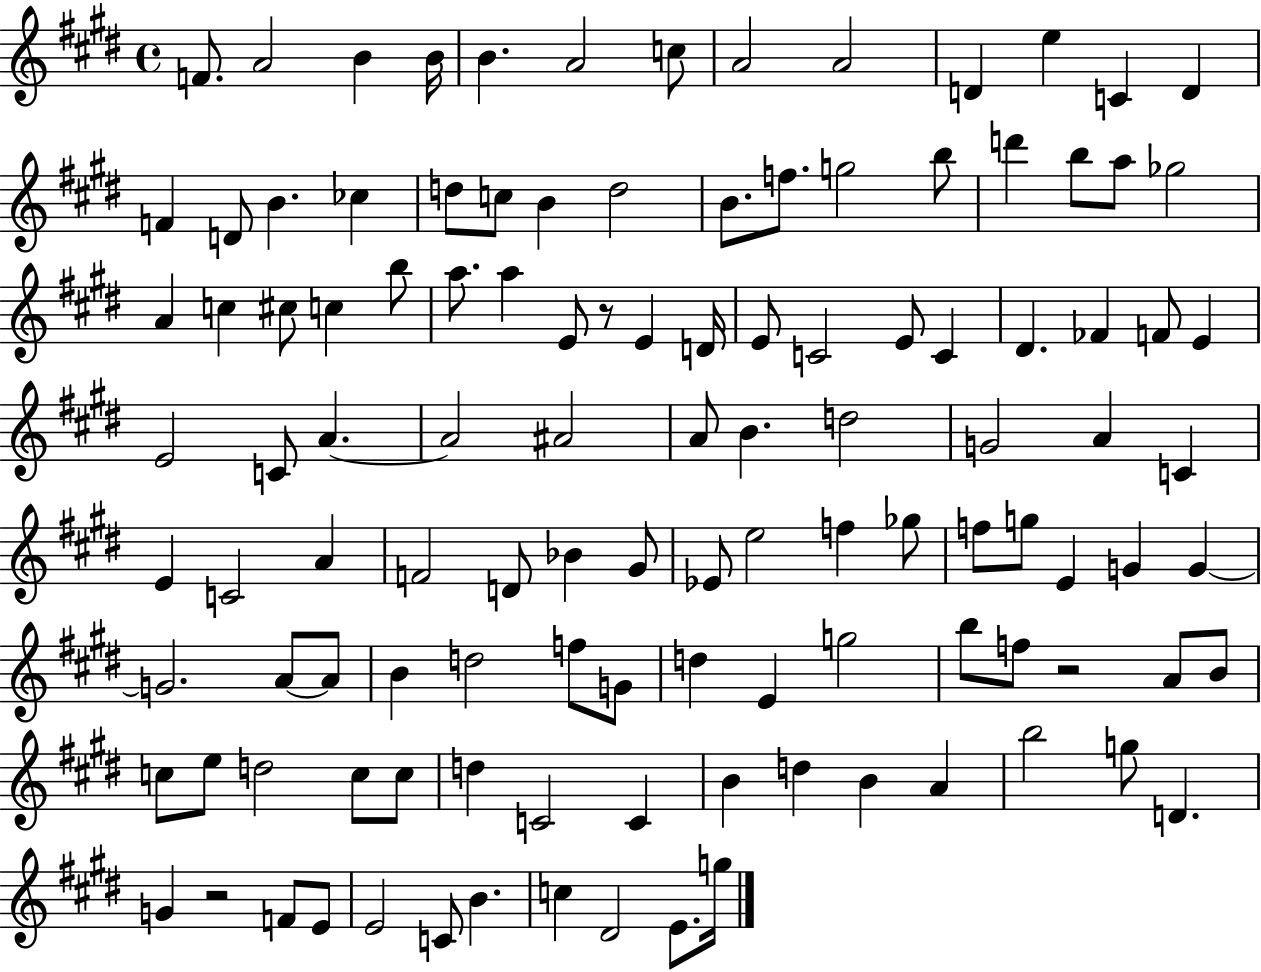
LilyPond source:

{
  \clef treble
  \time 4/4
  \defaultTimeSignature
  \key e \major
  f'8. a'2 b'4 b'16 | b'4. a'2 c''8 | a'2 a'2 | d'4 e''4 c'4 d'4 | \break f'4 d'8 b'4. ces''4 | d''8 c''8 b'4 d''2 | b'8. f''8. g''2 b''8 | d'''4 b''8 a''8 ges''2 | \break a'4 c''4 cis''8 c''4 b''8 | a''8. a''4 e'8 r8 e'4 d'16 | e'8 c'2 e'8 c'4 | dis'4. fes'4 f'8 e'4 | \break e'2 c'8 a'4.~ | a'2 ais'2 | a'8 b'4. d''2 | g'2 a'4 c'4 | \break e'4 c'2 a'4 | f'2 d'8 bes'4 gis'8 | ees'8 e''2 f''4 ges''8 | f''8 g''8 e'4 g'4 g'4~ | \break g'2. a'8~ a'8 | b'4 d''2 f''8 g'8 | d''4 e'4 g''2 | b''8 f''8 r2 a'8 b'8 | \break c''8 e''8 d''2 c''8 c''8 | d''4 c'2 c'4 | b'4 d''4 b'4 a'4 | b''2 g''8 d'4. | \break g'4 r2 f'8 e'8 | e'2 c'8 b'4. | c''4 dis'2 e'8. g''16 | \bar "|."
}